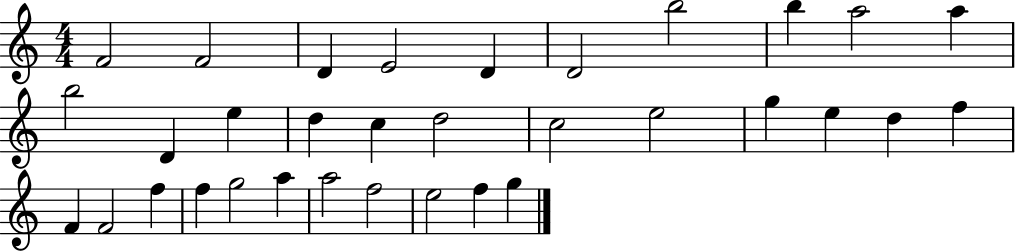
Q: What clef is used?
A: treble